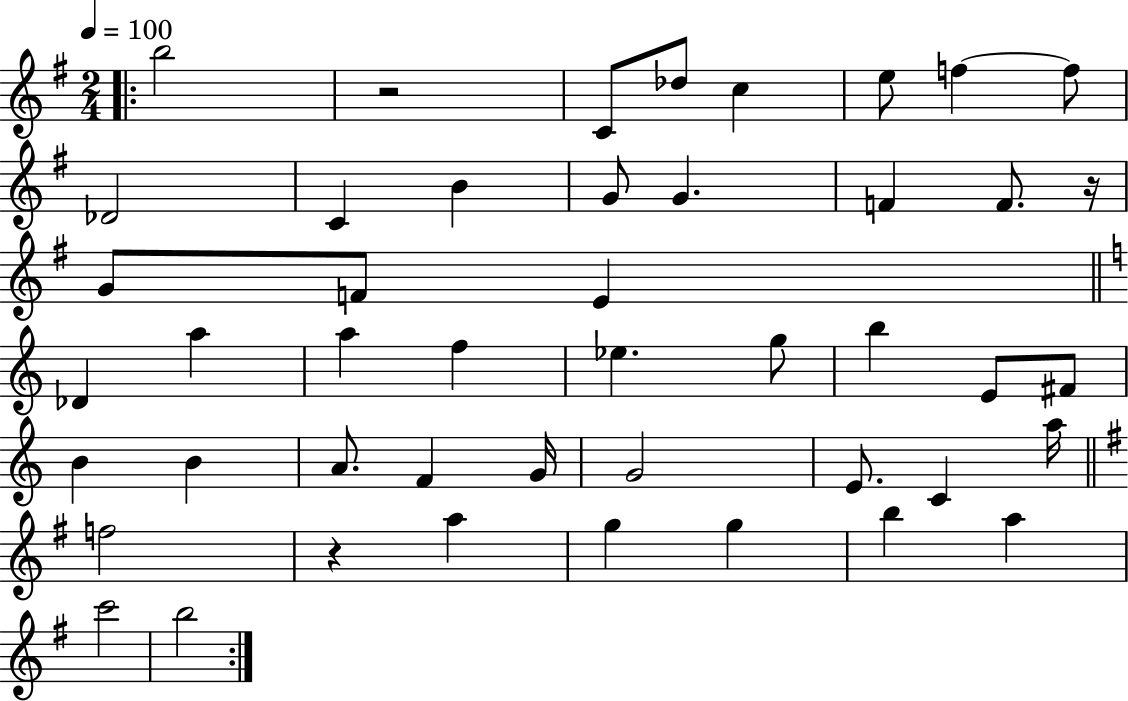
{
  \clef treble
  \numericTimeSignature
  \time 2/4
  \key g \major
  \tempo 4 = 100
  \repeat volta 2 { \bar ".|:" b''2 | r2 | c'8 des''8 c''4 | e''8 f''4~ f''8 | \break des'2 | c'4 b'4 | g'8 g'4. | f'4 f'8. r16 | \break g'8 f'8 e'4 | \bar "||" \break \key c \major des'4 a''4 | a''4 f''4 | ees''4. g''8 | b''4 e'8 fis'8 | \break b'4 b'4 | a'8. f'4 g'16 | g'2 | e'8. c'4 a''16 | \break \bar "||" \break \key e \minor f''2 | r4 a''4 | g''4 g''4 | b''4 a''4 | \break c'''2 | b''2 | }
}